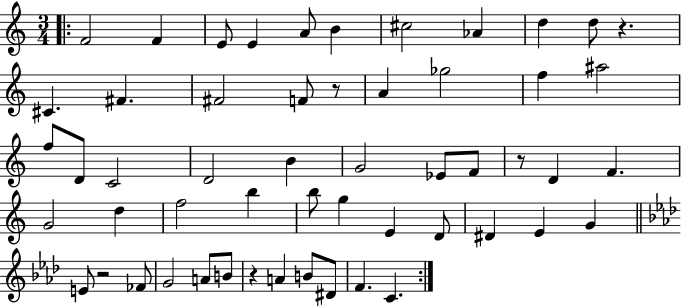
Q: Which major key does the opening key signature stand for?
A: C major